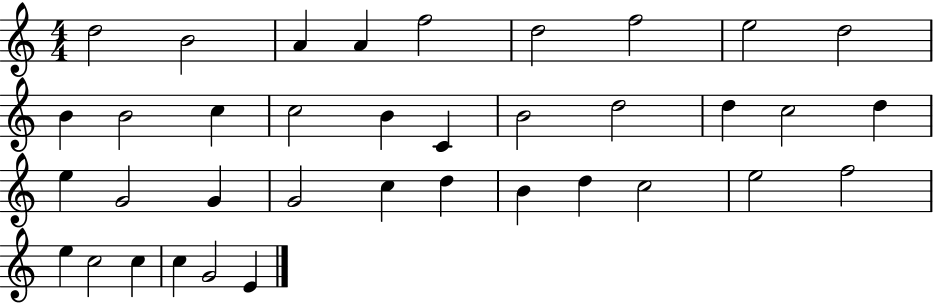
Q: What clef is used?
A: treble